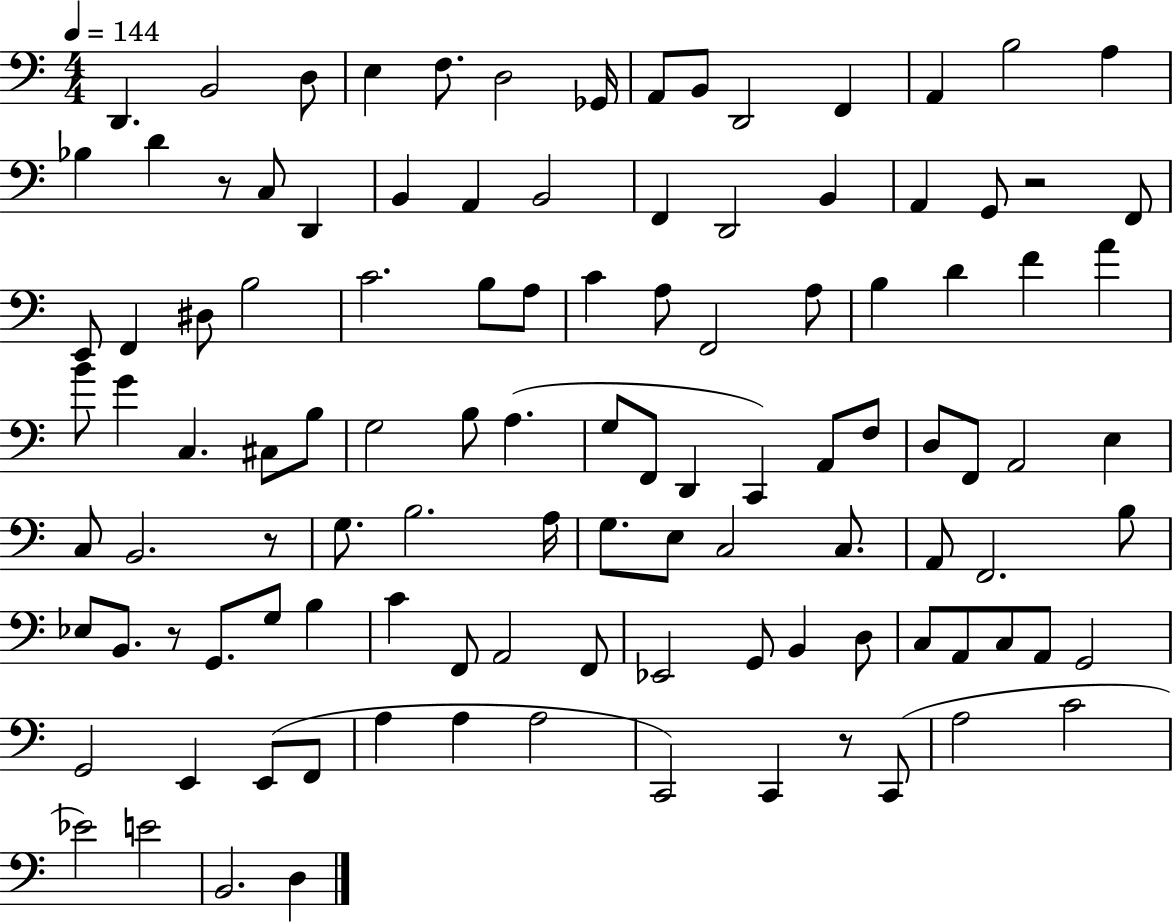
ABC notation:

X:1
T:
M:4/4
L:1/8
Q:1/4=144
K:C clef=bass
D,,3 B,,4 D, | E,2 F,3/2 D,4 _G,,/2 | A,, B,, D,,4 F,,2 | A,,2 B,4 A,2 |
_B,2 D2 z C, D,,2 | B,,2 A,,2 B,,4 | F,,2 D,,4 B,,2 | A,,2 G,, z4 F,, |
E,, F,,2 ^D, B,4 | C6 B, A, | C2 A, F,,4 A, | B,2 D2 F2 A2 |
B G2 C,3 ^C, B, | G,4 B, (A,3 | G, F,, D,,2 C,,2) A,, F, | D, F,, A,,4 E,2 |
C, B,,6 z | G,3/2 B,6 A,/2 | G,3/2 E, C,4 C,3/2 | A,, F,,6 B, |
_E, B,,3/2 z G,,3/2 G, B,2 | C2 F,, A,,4 F,, | _E,,4 G,, B,,2 D, | C, A,, C, A,, G,,4 |
G,,4 E,,2 (E,, F,, | A,2 A,2 A,4 | C,,4) C,,2 z (C,, | A,4 C4 |
_E4) =E4 | B,,6 D,2 |]